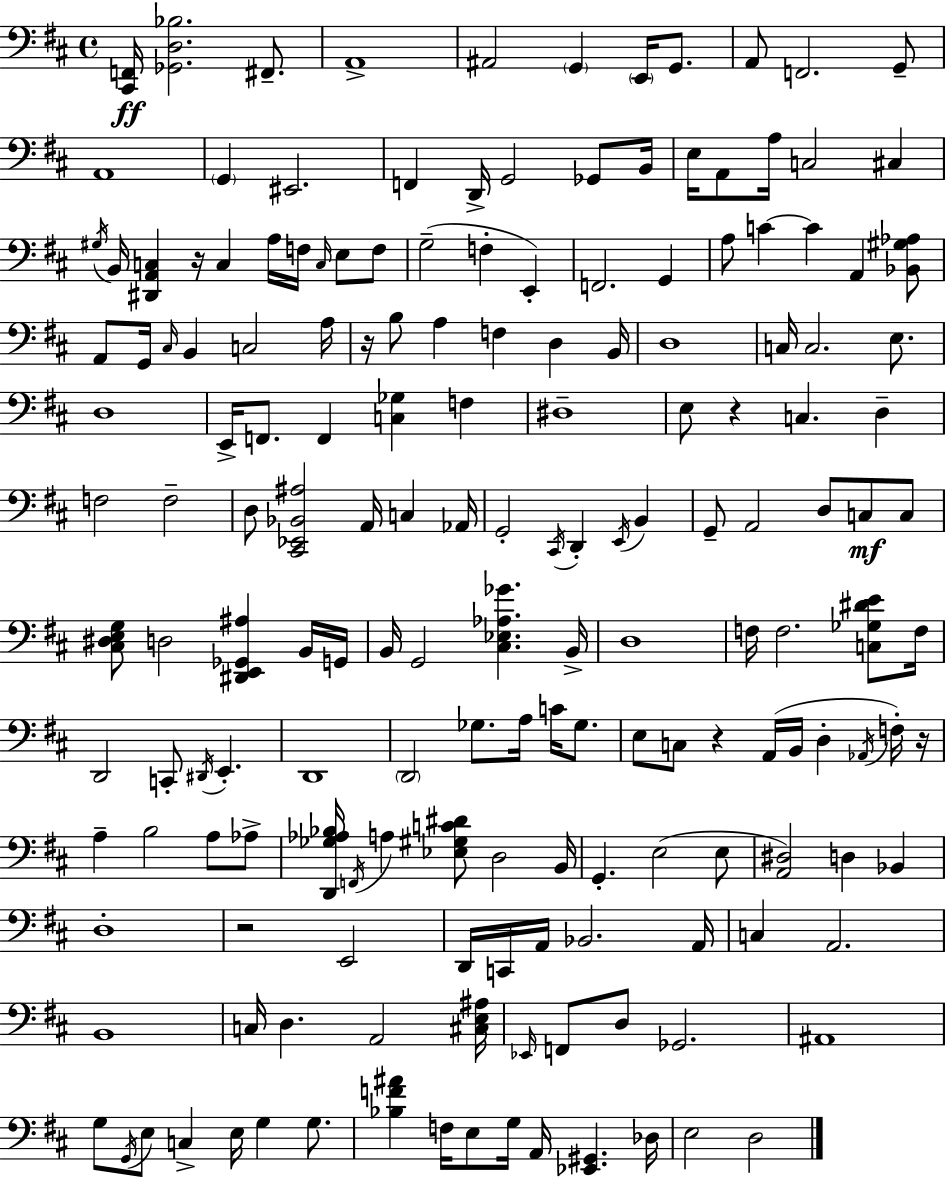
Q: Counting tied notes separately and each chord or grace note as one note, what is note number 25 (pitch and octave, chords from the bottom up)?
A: G#3